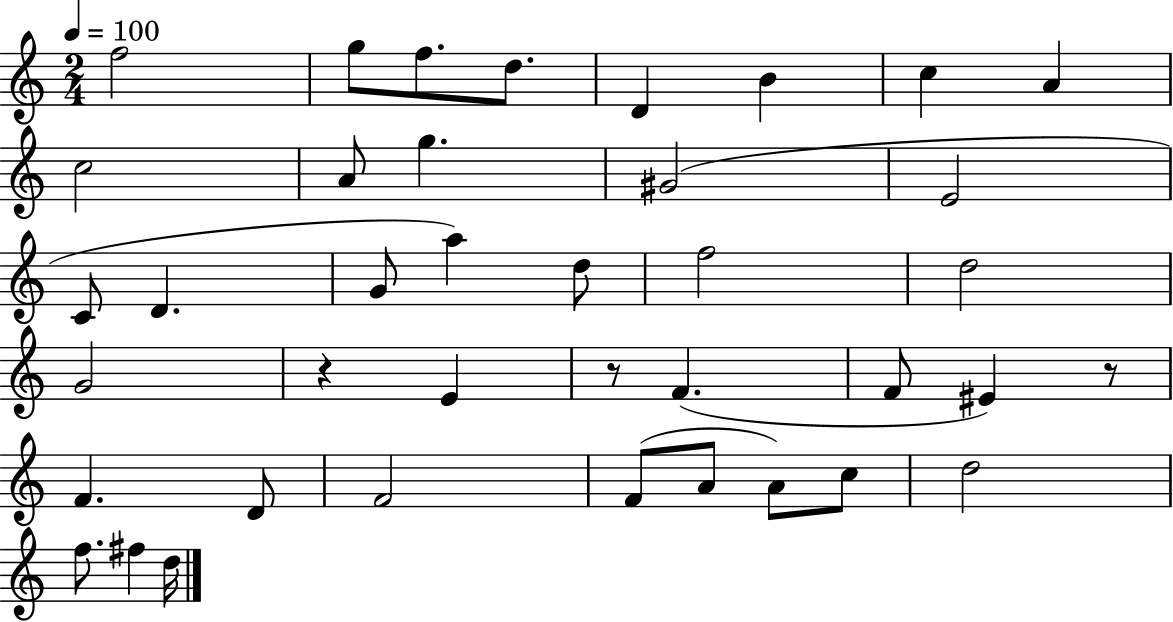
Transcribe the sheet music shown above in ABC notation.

X:1
T:
M:2/4
L:1/8
Q:1/4=100
K:C
f4 | g f3/2 d3/2 | D2 B2 | c2 A2 |
c4 | A g3 | (^G4 | E4 |
C D3 | G a2) d | f4 | d4 |
G4 | z2 E2 | z (F3 | F ^E2) z |
F3 D | F4 | (F A A) c | d4 |
f3/2 ^f2 d/2 |]